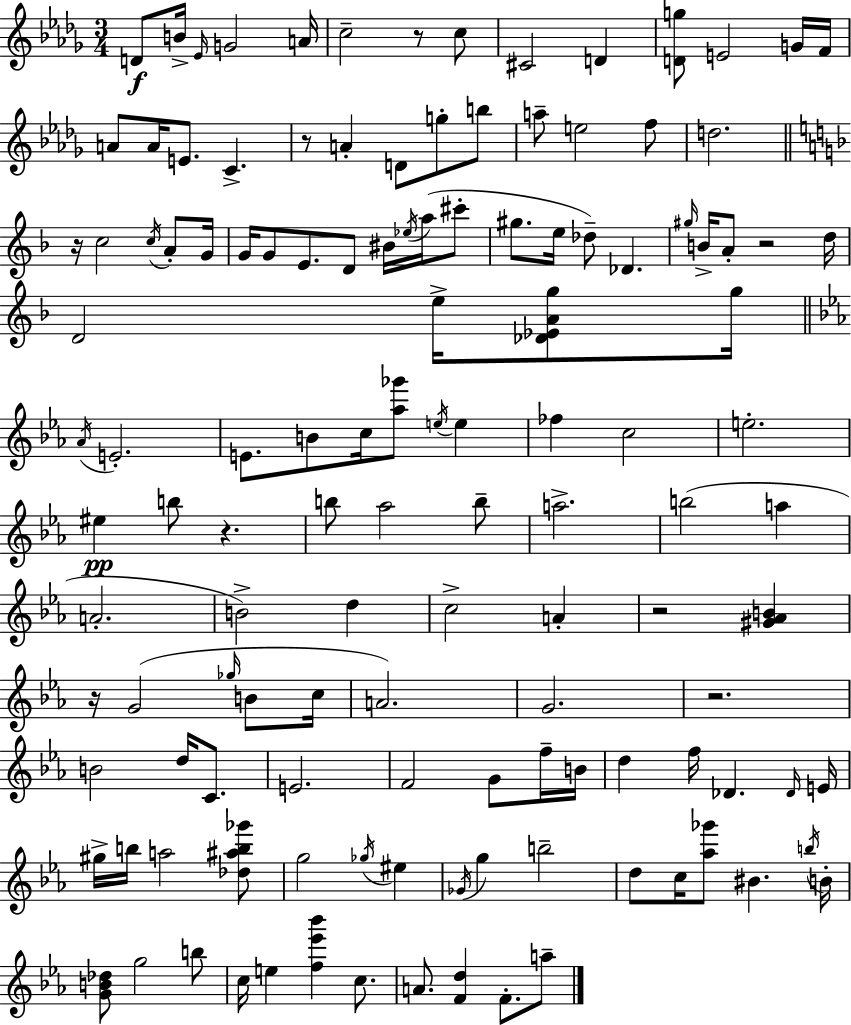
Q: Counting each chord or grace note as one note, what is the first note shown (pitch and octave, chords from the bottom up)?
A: D4